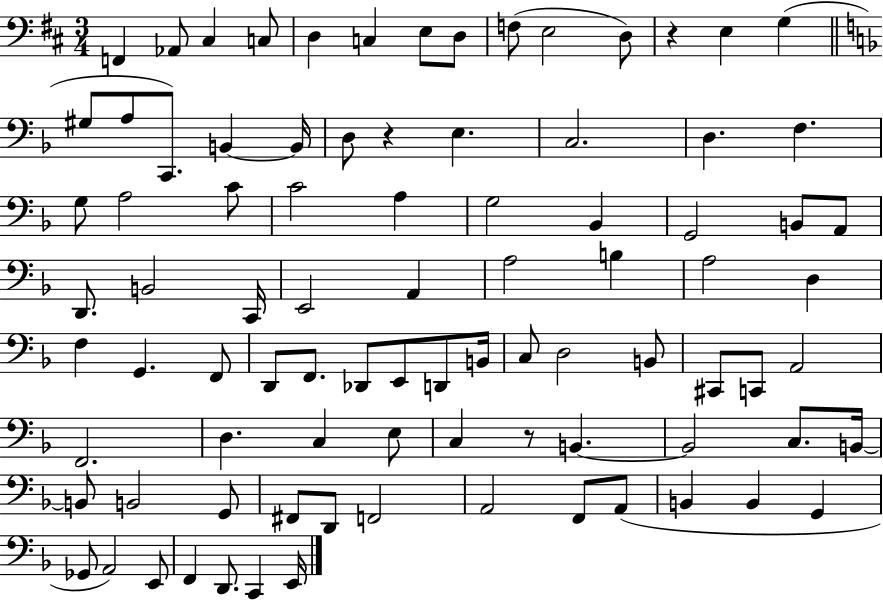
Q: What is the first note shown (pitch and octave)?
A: F2